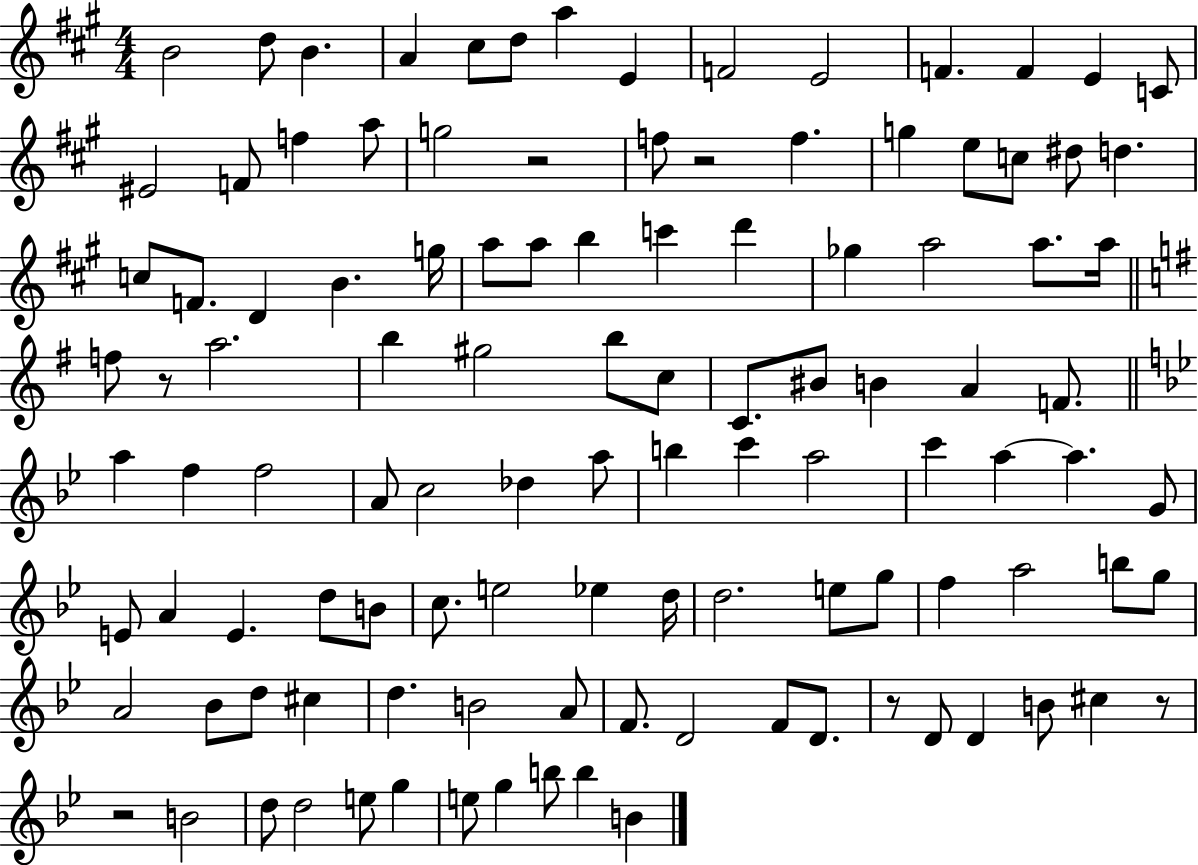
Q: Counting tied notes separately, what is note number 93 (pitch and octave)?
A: D4